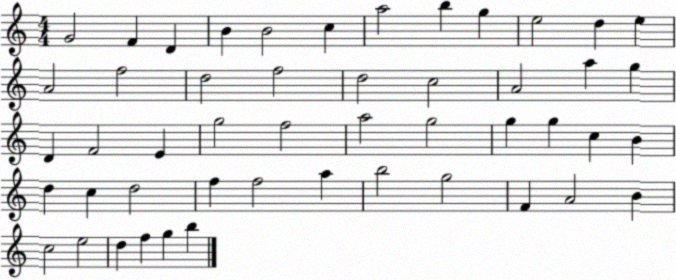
X:1
T:
M:4/4
L:1/8
K:C
G4 F2 D2 | B2 B4 c2 | a4 b2 g2 | e4 d2 e2 |
A4 f4 | d4 f4 | d4 c4 | A4 a2 g2 |
D2 F4 E2 | g4 f4 | a4 g4 | g2 g2 c2 B2 |
d2 c2 d4 | f2 f4 a2 | b4 g4 | F2 A4 B2 |
c4 e4 | d2 f2 g2 b2 |]